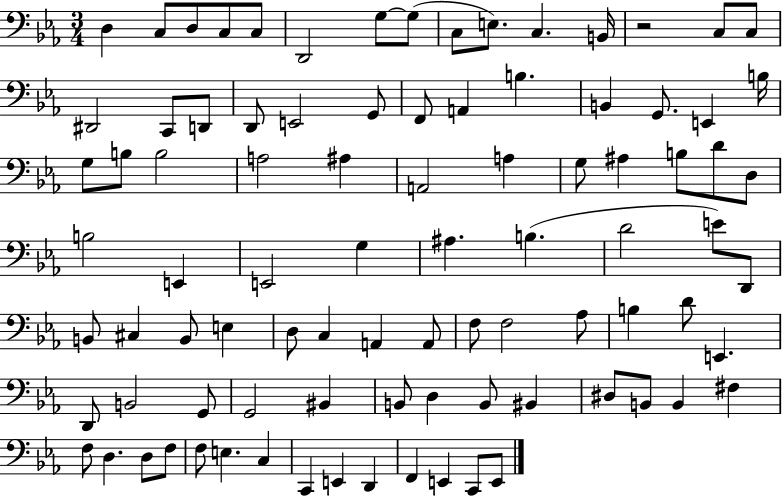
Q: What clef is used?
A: bass